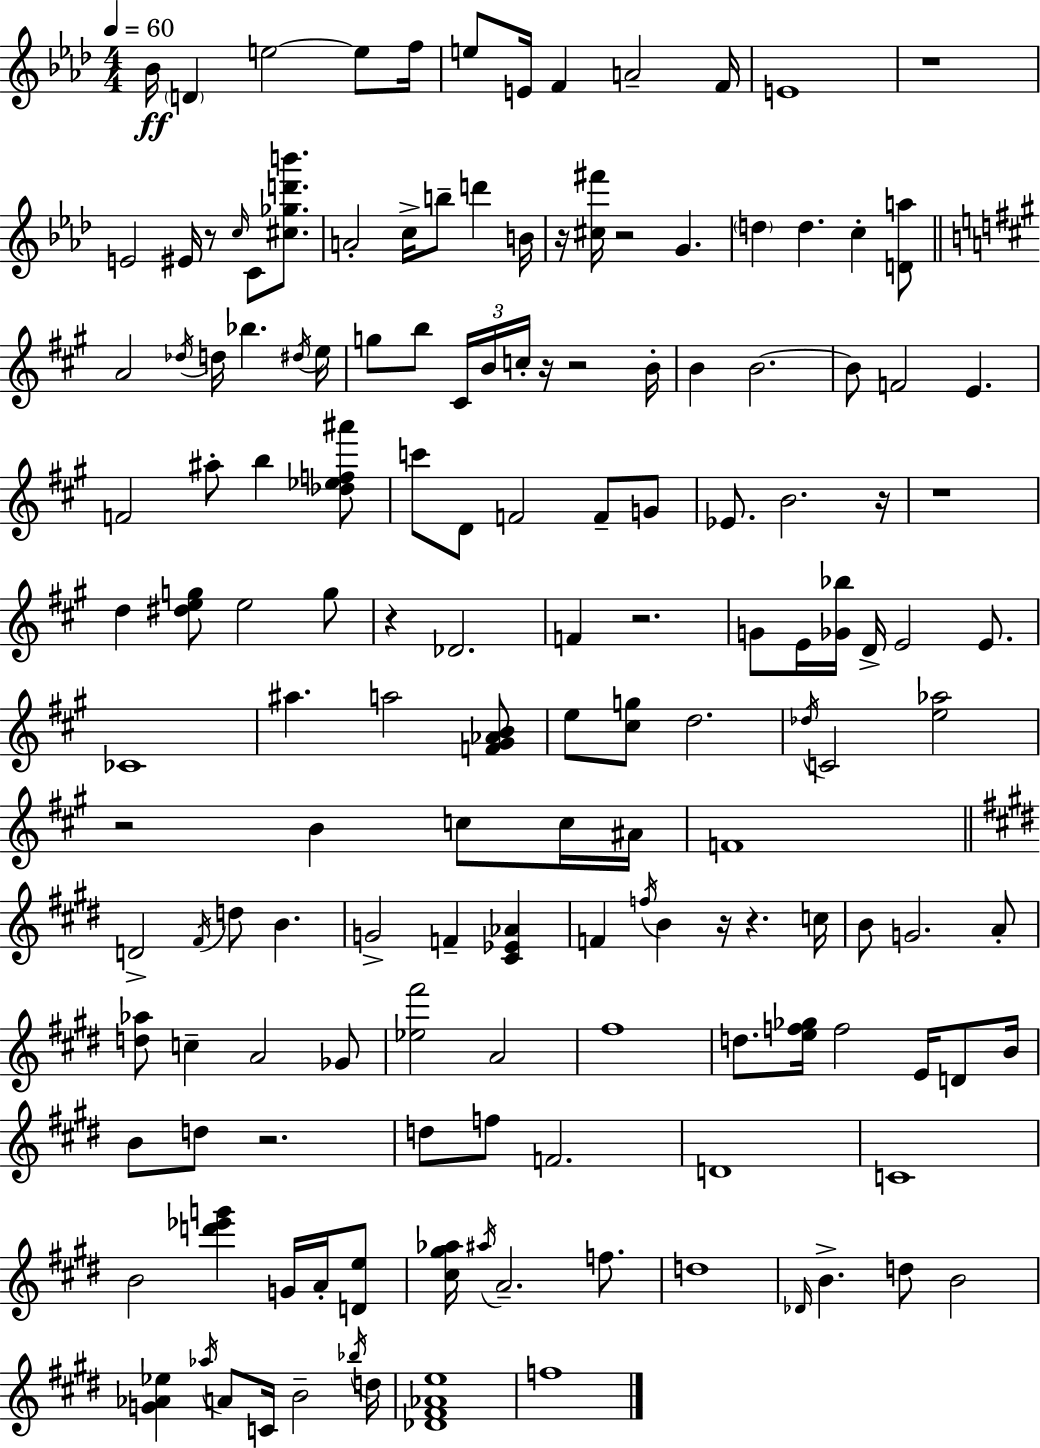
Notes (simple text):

Bb4/s D4/q E5/h E5/e F5/s E5/e E4/s F4/q A4/h F4/s E4/w R/w E4/h E#4/s R/e {C5/s} C4/e [C#5,Gb5,D6,B6]/e. A4/h C5/s B5/e D6/q B4/s R/s [C#5,F#6]/s R/h G4/q. D5/q D5/q. C5/q [D4,A5]/e A4/h {Db5/s} D5/s Bb5/q. {D#5/s} E5/s G5/e B5/e 3(C#4/s B4/s C5/s) R/s R/h B4/s B4/q B4/h. B4/e F4/h E4/q. F4/h A#5/e B5/q [Db5,Eb5,F5,A#6]/e C6/e D4/e F4/h F4/e G4/e Eb4/e. B4/h. R/s R/w D5/q [D#5,E5,G5]/e E5/h G5/e R/q Db4/h. F4/q R/h. G4/e E4/s [Gb4,Bb5]/s D4/s E4/h E4/e. Cb4/w A#5/q. A5/h [F4,G#4,Ab4,B4]/e E5/e [C#5,G5]/e D5/h. {Db5/s} C4/h [E5,Ab5]/h R/h B4/q C5/e C5/s A#4/s F4/w D4/h {F#4/s} D5/e B4/q. G4/h F4/q [C#4,Eb4,Ab4]/q F4/q {F5/s} B4/q R/s R/q. C5/s B4/e G4/h. A4/e [D5,Ab5]/e C5/q A4/h Gb4/e [Eb5,F#6]/h A4/h F#5/w D5/e. [E5,F5,Gb5]/s F5/h E4/s D4/e B4/s B4/e D5/e R/h. D5/e F5/e F4/h. D4/w C4/w B4/h [D6,Eb6,G6]/q G4/s A4/s [D4,E5]/e [C#5,G#5,Ab5]/s {A#5/s} A4/h. F5/e. D5/w {Db4/s} B4/q. D5/e B4/h [G4,Ab4,Eb5]/q {Ab5/s} A4/e C4/s B4/h {Bb5/s} D5/s [Db4,F#4,Ab4,E5]/w F5/w